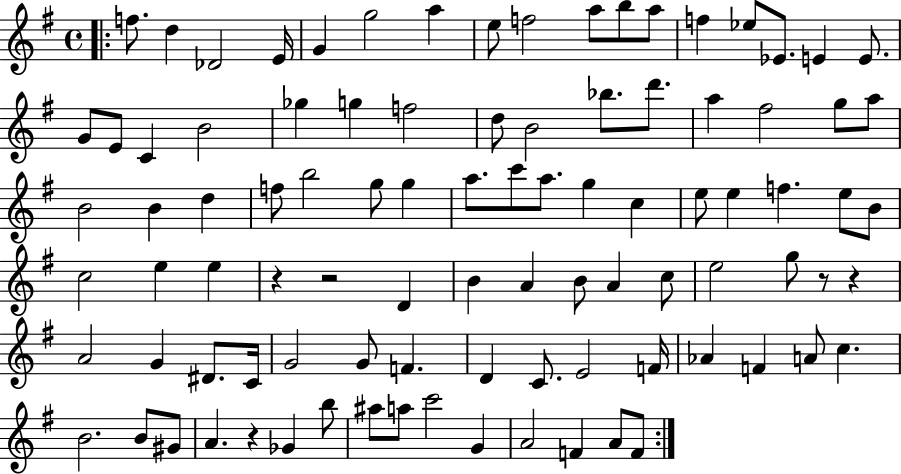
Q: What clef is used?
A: treble